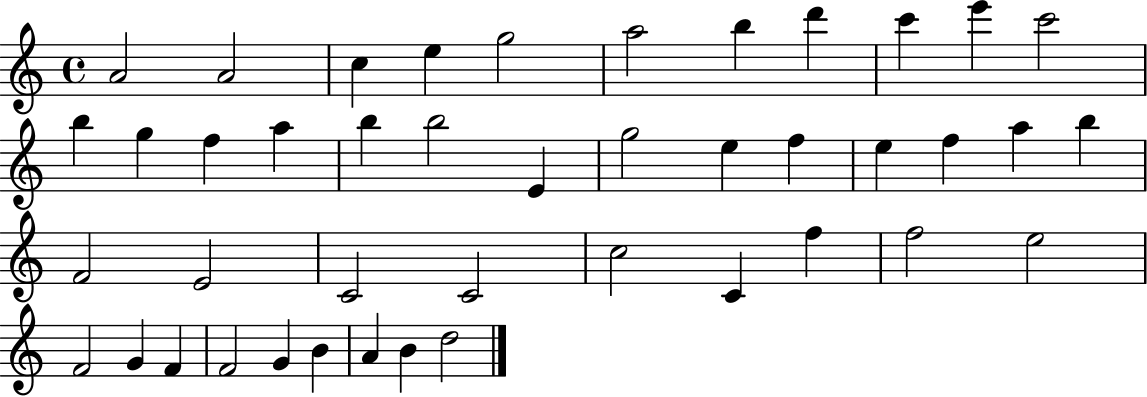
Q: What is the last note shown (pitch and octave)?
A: D5